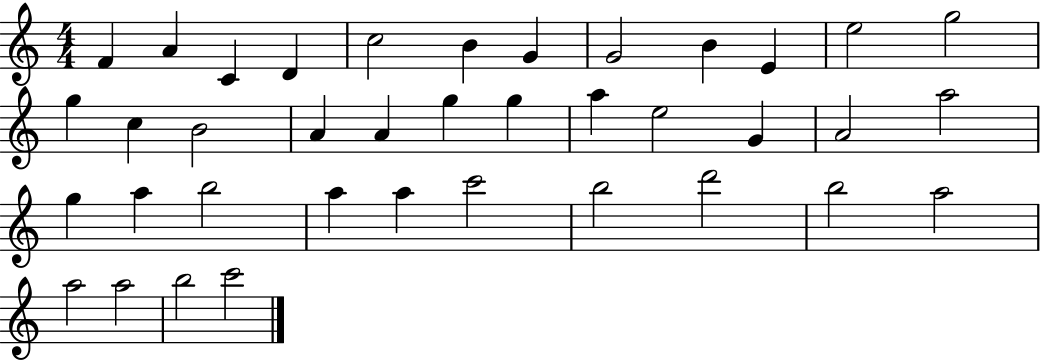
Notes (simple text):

F4/q A4/q C4/q D4/q C5/h B4/q G4/q G4/h B4/q E4/q E5/h G5/h G5/q C5/q B4/h A4/q A4/q G5/q G5/q A5/q E5/h G4/q A4/h A5/h G5/q A5/q B5/h A5/q A5/q C6/h B5/h D6/h B5/h A5/h A5/h A5/h B5/h C6/h